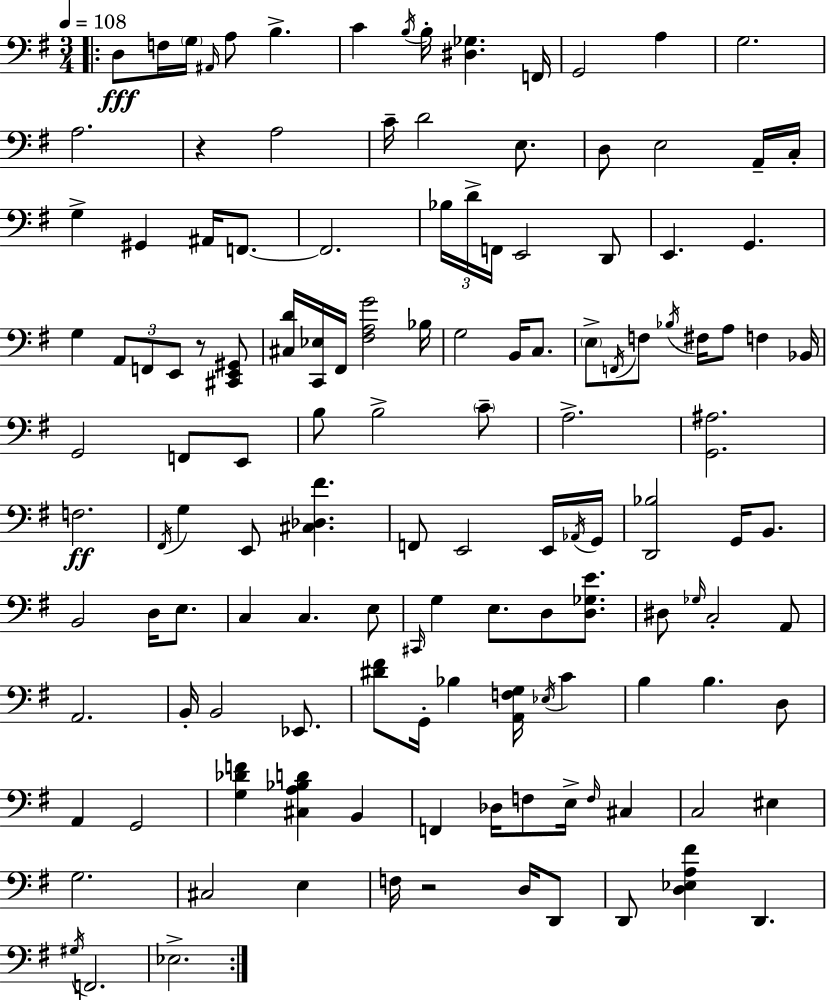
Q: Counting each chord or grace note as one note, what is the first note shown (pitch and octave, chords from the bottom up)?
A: D3